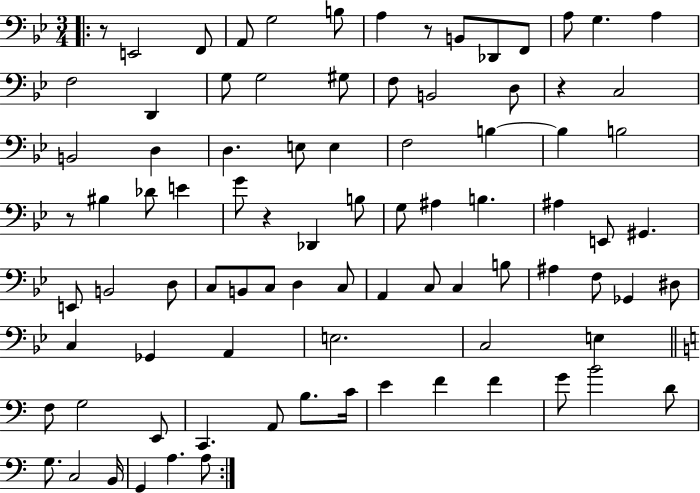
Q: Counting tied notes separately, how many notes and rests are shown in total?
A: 88